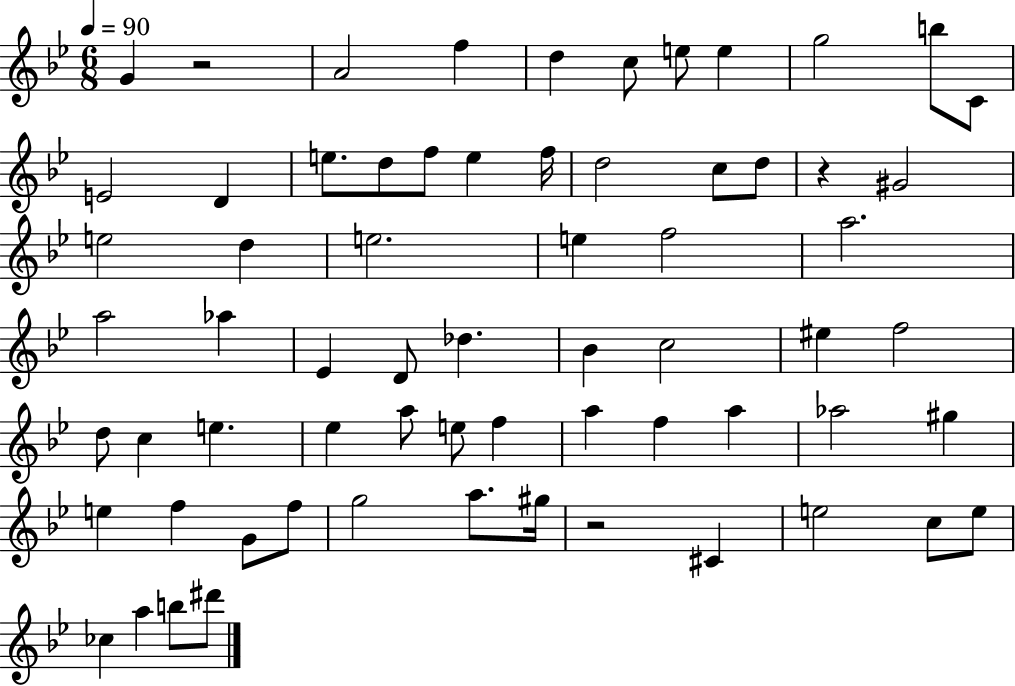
X:1
T:
M:6/8
L:1/8
Q:1/4=90
K:Bb
G2 z4 | A4 f2 | d2 c =e =e2 | g4 =b C |
=E4 D2 | =e3/2 d f =e2 f/2 | d4 c d | z2 ^G4 |
=e4 d2 | =e6 | =e2 f4 | a6 |
a4 _a2 | E2 D _d3 | B2 c4 | ^e2 f4 |
d c2 =e3 | e2 a =e f2 | a2 f2 a2 | _a4 ^g2 |
=e2 f2 G f | g4 a3/2 ^g/2 | z4 ^C2 | =e4 c =e |
_c2 a2 =b ^d' |]